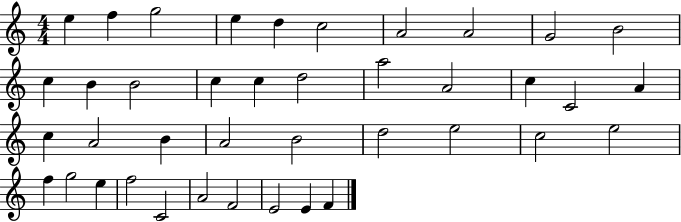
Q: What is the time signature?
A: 4/4